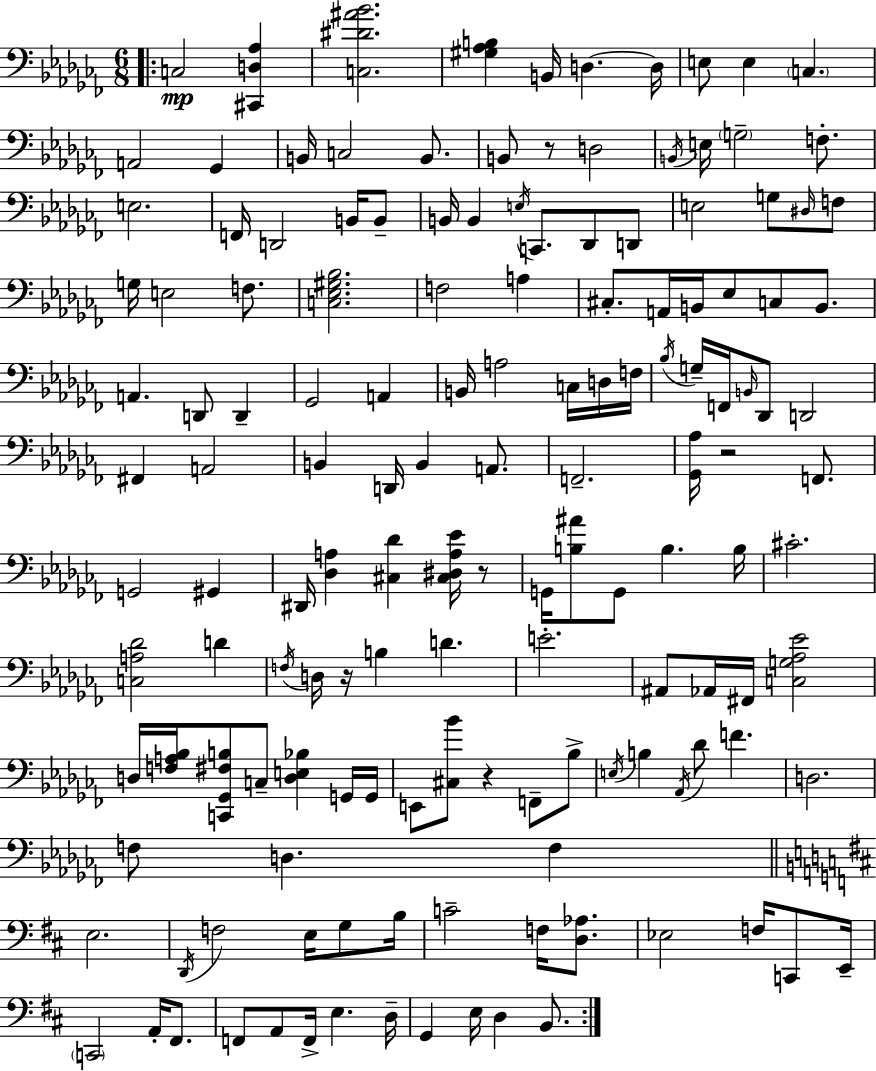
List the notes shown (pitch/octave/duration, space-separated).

C3/h [C#2,D3,Ab3]/q [C3,D#4,A#4,Bb4]/h. [G#3,Ab3,B3]/q B2/s D3/q. D3/s E3/e E3/q C3/q. A2/h Gb2/q B2/s C3/h B2/e. B2/e R/e D3/h {B2/s} E3/s G3/h F3/e. E3/h. F2/s D2/h B2/s B2/e B2/s B2/q {E3/s} C2/e. Db2/e D2/e E3/h G3/e {D#3/s} F3/e G3/s E3/h F3/e. [C3,Eb3,G#3,Bb3]/h. F3/h A3/q C#3/e. A2/s B2/s Eb3/e C3/e B2/e. A2/q. D2/e D2/q Gb2/h A2/q B2/s A3/h C3/s D3/s F3/s {Bb3/s} G3/s F2/s {B2/s} Db2/e D2/h F#2/q A2/h B2/q D2/s B2/q A2/e. F2/h. [Gb2,Ab3]/s R/h F2/e. G2/h G#2/q D#2/s [Db3,A3]/q [C#3,Db4]/q [C#3,D#3,A3,Eb4]/s R/e G2/s [B3,A#4]/e G2/e B3/q. B3/s C#4/h. [C3,A3,Db4]/h D4/q {F3/s} D3/s R/s B3/q D4/q. E4/h. A#2/e Ab2/s F#2/s [C3,G3,Ab3,Eb4]/h D3/s [F3,A3,Bb3]/s [C2,Gb2,F#3,B3]/e C3/e [D3,E3,Bb3]/q G2/s G2/s E2/e [C#3,Bb4]/e R/q F2/e Bb3/e {E3/s} B3/q {Ab2/s} Db4/e F4/q. D3/h. F3/e D3/q. F3/q E3/h. {D2/s} F3/h E3/s G3/e B3/s C4/h F3/s [D3,Ab3]/e. Eb3/h F3/s C2/e E2/s C2/h A2/s F#2/e. F2/e A2/e F2/s E3/q. D3/s G2/q E3/s D3/q B2/e.